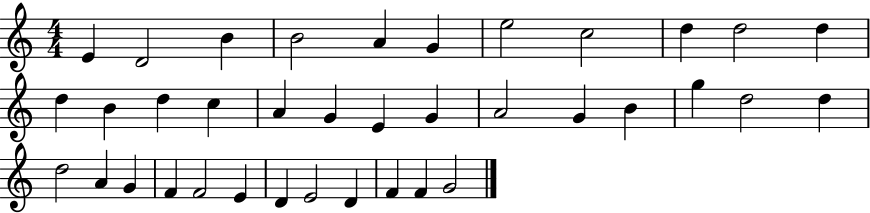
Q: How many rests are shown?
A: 0